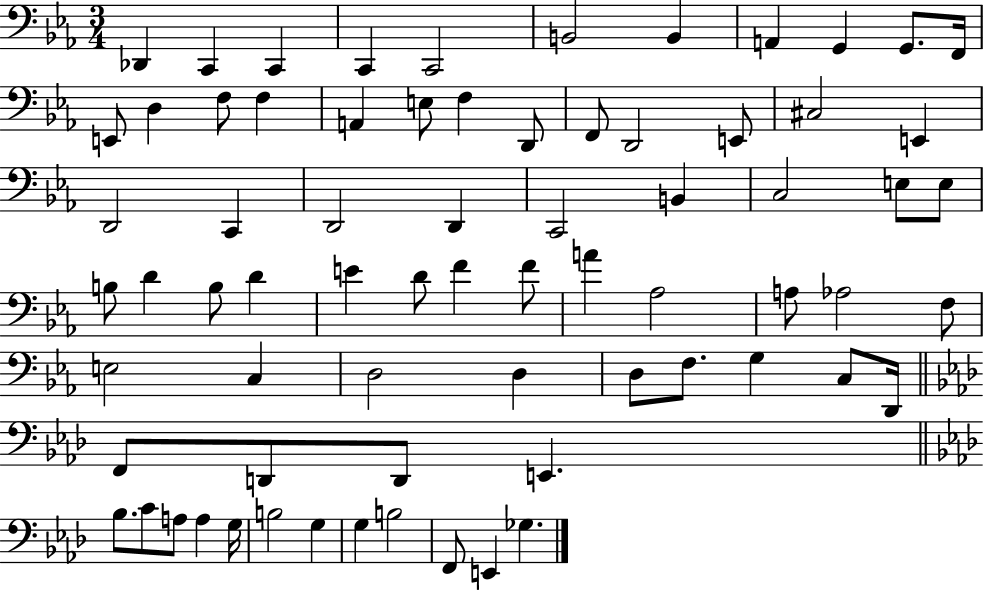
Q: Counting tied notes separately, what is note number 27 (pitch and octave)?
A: D2